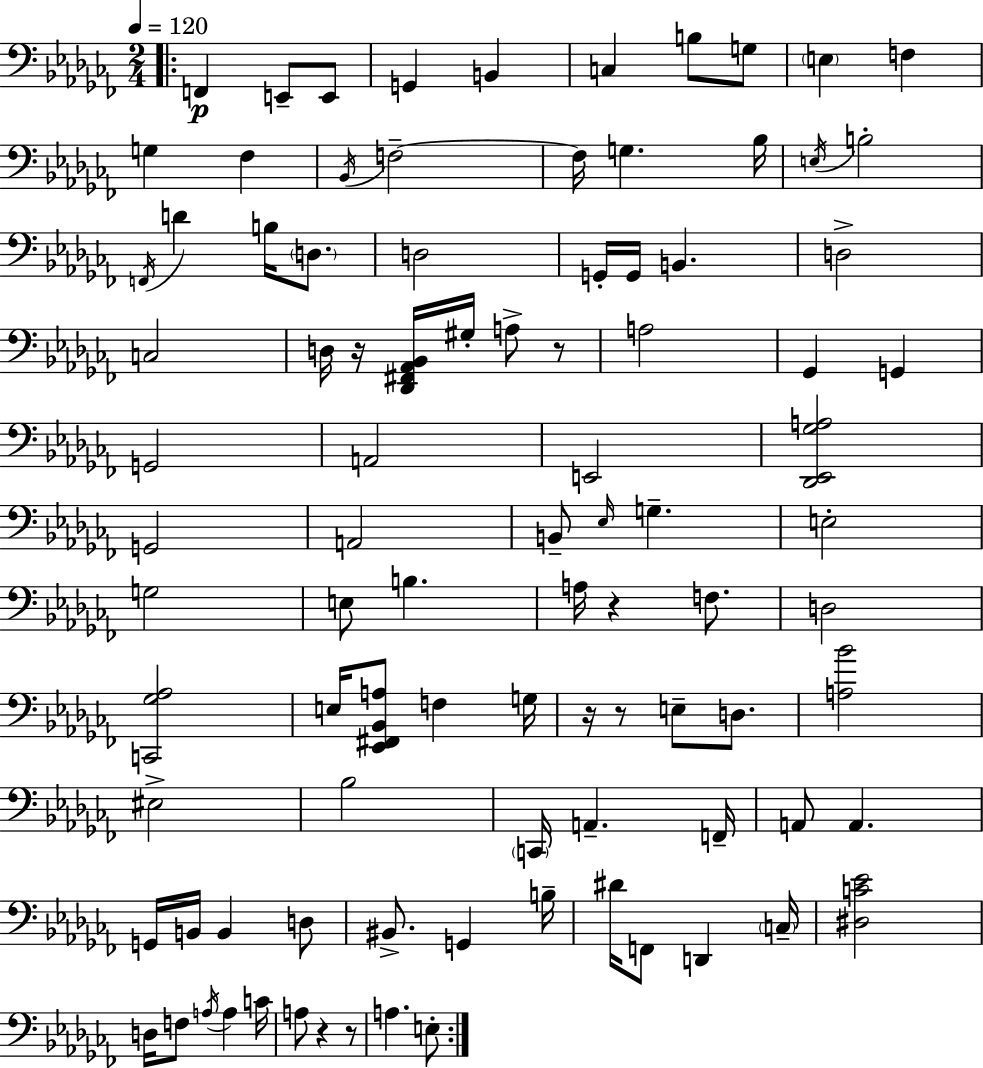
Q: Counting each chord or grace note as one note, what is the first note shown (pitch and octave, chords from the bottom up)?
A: F2